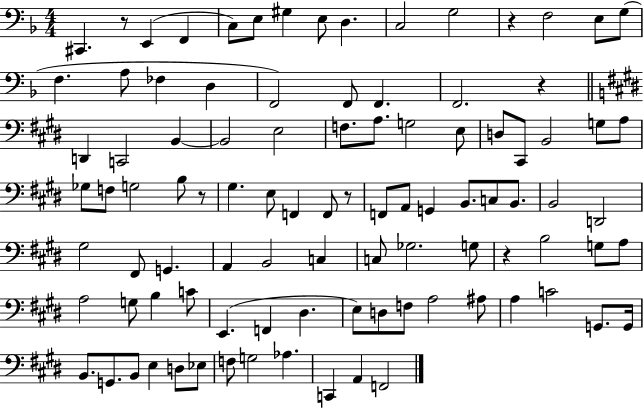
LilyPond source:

{
  \clef bass
  \numericTimeSignature
  \time 4/4
  \key f \major
  cis,4. r8 e,4( f,4 | c8) e8 gis4 e8 d4. | c2 g2 | r4 f2 e8 g8( | \break f4. a8 fes4 d4 | f,2) f,8 f,4. | f,2. r4 | \bar "||" \break \key e \major d,4 c,2 b,4~ | b,2 e2 | f8. a8. g2 e8 | d8 cis,8 b,2 g8 a8 | \break ges8 f8 g2 b8 r8 | gis4. e8 f,4 f,8 r8 | f,8 a,8 g,4 b,8. c8 b,8. | b,2 d,2 | \break gis2 fis,8 g,4. | a,4 b,2 c4 | c8 ges2. g8 | r4 b2 g8 a8 | \break a2 g8 b4 c'8 | e,4.( f,4 dis4. | e8) d8 f8 a2 ais8 | a4 c'2 g,8. g,16 | \break b,8. g,8. b,8 e4 d8 ees8 | f8 g2 aes4. | c,4 a,4 f,2 | \bar "|."
}